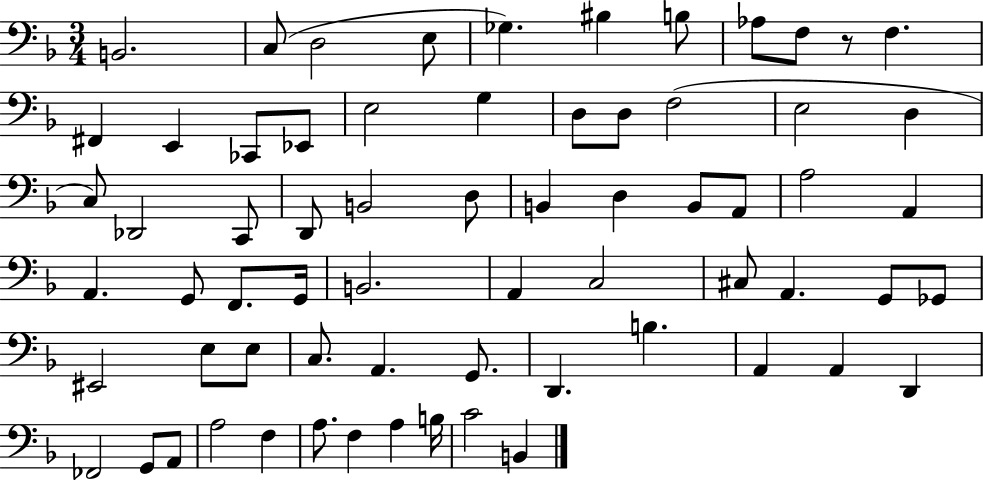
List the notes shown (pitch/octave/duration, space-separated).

B2/h. C3/e D3/h E3/e Gb3/q. B#3/q B3/e Ab3/e F3/e R/e F3/q. F#2/q E2/q Cb2/e Eb2/e E3/h G3/q D3/e D3/e F3/h E3/h D3/q C3/e Db2/h C2/e D2/e B2/h D3/e B2/q D3/q B2/e A2/e A3/h A2/q A2/q. G2/e F2/e. G2/s B2/h. A2/q C3/h C#3/e A2/q. G2/e Gb2/e E#2/h E3/e E3/e C3/e. A2/q. G2/e. D2/q. B3/q. A2/q A2/q D2/q Fb2/h G2/e A2/e A3/h F3/q A3/e. F3/q A3/q B3/s C4/h B2/q